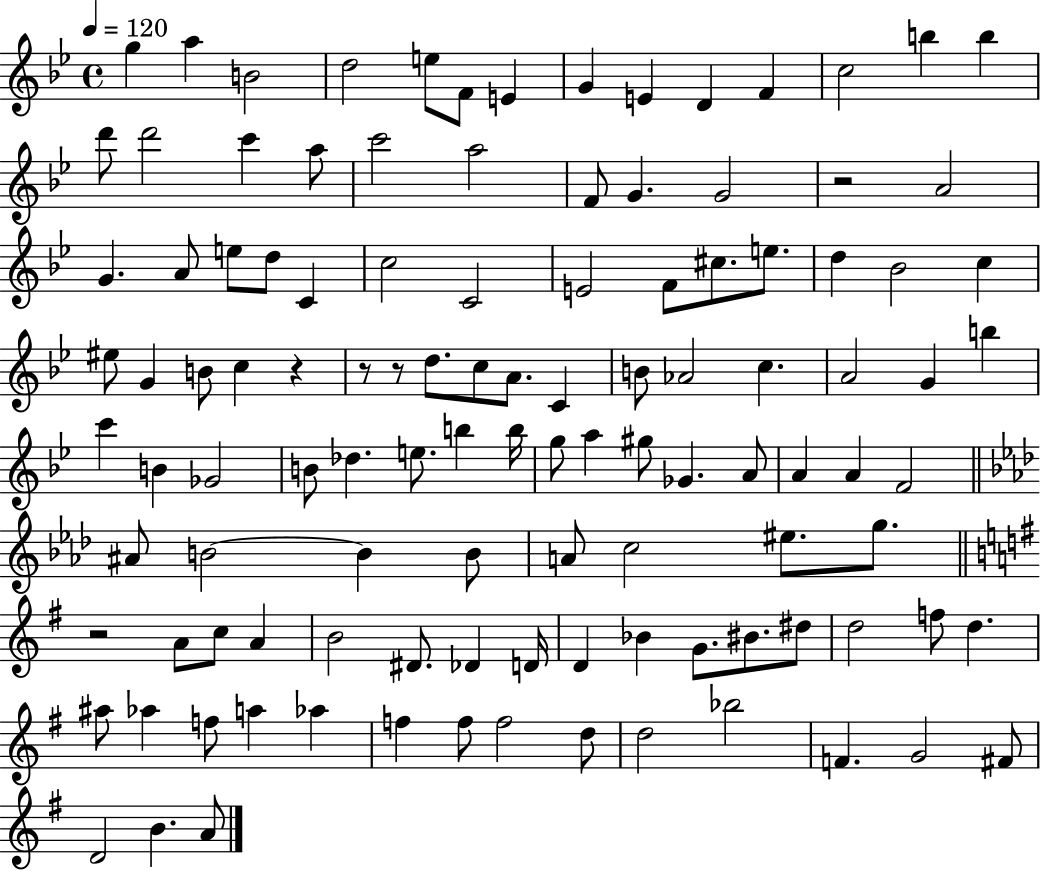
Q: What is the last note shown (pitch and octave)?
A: A4